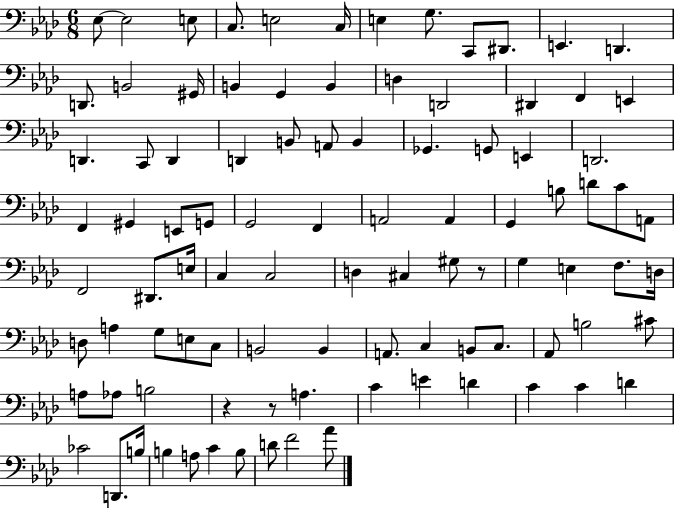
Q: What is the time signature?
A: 6/8